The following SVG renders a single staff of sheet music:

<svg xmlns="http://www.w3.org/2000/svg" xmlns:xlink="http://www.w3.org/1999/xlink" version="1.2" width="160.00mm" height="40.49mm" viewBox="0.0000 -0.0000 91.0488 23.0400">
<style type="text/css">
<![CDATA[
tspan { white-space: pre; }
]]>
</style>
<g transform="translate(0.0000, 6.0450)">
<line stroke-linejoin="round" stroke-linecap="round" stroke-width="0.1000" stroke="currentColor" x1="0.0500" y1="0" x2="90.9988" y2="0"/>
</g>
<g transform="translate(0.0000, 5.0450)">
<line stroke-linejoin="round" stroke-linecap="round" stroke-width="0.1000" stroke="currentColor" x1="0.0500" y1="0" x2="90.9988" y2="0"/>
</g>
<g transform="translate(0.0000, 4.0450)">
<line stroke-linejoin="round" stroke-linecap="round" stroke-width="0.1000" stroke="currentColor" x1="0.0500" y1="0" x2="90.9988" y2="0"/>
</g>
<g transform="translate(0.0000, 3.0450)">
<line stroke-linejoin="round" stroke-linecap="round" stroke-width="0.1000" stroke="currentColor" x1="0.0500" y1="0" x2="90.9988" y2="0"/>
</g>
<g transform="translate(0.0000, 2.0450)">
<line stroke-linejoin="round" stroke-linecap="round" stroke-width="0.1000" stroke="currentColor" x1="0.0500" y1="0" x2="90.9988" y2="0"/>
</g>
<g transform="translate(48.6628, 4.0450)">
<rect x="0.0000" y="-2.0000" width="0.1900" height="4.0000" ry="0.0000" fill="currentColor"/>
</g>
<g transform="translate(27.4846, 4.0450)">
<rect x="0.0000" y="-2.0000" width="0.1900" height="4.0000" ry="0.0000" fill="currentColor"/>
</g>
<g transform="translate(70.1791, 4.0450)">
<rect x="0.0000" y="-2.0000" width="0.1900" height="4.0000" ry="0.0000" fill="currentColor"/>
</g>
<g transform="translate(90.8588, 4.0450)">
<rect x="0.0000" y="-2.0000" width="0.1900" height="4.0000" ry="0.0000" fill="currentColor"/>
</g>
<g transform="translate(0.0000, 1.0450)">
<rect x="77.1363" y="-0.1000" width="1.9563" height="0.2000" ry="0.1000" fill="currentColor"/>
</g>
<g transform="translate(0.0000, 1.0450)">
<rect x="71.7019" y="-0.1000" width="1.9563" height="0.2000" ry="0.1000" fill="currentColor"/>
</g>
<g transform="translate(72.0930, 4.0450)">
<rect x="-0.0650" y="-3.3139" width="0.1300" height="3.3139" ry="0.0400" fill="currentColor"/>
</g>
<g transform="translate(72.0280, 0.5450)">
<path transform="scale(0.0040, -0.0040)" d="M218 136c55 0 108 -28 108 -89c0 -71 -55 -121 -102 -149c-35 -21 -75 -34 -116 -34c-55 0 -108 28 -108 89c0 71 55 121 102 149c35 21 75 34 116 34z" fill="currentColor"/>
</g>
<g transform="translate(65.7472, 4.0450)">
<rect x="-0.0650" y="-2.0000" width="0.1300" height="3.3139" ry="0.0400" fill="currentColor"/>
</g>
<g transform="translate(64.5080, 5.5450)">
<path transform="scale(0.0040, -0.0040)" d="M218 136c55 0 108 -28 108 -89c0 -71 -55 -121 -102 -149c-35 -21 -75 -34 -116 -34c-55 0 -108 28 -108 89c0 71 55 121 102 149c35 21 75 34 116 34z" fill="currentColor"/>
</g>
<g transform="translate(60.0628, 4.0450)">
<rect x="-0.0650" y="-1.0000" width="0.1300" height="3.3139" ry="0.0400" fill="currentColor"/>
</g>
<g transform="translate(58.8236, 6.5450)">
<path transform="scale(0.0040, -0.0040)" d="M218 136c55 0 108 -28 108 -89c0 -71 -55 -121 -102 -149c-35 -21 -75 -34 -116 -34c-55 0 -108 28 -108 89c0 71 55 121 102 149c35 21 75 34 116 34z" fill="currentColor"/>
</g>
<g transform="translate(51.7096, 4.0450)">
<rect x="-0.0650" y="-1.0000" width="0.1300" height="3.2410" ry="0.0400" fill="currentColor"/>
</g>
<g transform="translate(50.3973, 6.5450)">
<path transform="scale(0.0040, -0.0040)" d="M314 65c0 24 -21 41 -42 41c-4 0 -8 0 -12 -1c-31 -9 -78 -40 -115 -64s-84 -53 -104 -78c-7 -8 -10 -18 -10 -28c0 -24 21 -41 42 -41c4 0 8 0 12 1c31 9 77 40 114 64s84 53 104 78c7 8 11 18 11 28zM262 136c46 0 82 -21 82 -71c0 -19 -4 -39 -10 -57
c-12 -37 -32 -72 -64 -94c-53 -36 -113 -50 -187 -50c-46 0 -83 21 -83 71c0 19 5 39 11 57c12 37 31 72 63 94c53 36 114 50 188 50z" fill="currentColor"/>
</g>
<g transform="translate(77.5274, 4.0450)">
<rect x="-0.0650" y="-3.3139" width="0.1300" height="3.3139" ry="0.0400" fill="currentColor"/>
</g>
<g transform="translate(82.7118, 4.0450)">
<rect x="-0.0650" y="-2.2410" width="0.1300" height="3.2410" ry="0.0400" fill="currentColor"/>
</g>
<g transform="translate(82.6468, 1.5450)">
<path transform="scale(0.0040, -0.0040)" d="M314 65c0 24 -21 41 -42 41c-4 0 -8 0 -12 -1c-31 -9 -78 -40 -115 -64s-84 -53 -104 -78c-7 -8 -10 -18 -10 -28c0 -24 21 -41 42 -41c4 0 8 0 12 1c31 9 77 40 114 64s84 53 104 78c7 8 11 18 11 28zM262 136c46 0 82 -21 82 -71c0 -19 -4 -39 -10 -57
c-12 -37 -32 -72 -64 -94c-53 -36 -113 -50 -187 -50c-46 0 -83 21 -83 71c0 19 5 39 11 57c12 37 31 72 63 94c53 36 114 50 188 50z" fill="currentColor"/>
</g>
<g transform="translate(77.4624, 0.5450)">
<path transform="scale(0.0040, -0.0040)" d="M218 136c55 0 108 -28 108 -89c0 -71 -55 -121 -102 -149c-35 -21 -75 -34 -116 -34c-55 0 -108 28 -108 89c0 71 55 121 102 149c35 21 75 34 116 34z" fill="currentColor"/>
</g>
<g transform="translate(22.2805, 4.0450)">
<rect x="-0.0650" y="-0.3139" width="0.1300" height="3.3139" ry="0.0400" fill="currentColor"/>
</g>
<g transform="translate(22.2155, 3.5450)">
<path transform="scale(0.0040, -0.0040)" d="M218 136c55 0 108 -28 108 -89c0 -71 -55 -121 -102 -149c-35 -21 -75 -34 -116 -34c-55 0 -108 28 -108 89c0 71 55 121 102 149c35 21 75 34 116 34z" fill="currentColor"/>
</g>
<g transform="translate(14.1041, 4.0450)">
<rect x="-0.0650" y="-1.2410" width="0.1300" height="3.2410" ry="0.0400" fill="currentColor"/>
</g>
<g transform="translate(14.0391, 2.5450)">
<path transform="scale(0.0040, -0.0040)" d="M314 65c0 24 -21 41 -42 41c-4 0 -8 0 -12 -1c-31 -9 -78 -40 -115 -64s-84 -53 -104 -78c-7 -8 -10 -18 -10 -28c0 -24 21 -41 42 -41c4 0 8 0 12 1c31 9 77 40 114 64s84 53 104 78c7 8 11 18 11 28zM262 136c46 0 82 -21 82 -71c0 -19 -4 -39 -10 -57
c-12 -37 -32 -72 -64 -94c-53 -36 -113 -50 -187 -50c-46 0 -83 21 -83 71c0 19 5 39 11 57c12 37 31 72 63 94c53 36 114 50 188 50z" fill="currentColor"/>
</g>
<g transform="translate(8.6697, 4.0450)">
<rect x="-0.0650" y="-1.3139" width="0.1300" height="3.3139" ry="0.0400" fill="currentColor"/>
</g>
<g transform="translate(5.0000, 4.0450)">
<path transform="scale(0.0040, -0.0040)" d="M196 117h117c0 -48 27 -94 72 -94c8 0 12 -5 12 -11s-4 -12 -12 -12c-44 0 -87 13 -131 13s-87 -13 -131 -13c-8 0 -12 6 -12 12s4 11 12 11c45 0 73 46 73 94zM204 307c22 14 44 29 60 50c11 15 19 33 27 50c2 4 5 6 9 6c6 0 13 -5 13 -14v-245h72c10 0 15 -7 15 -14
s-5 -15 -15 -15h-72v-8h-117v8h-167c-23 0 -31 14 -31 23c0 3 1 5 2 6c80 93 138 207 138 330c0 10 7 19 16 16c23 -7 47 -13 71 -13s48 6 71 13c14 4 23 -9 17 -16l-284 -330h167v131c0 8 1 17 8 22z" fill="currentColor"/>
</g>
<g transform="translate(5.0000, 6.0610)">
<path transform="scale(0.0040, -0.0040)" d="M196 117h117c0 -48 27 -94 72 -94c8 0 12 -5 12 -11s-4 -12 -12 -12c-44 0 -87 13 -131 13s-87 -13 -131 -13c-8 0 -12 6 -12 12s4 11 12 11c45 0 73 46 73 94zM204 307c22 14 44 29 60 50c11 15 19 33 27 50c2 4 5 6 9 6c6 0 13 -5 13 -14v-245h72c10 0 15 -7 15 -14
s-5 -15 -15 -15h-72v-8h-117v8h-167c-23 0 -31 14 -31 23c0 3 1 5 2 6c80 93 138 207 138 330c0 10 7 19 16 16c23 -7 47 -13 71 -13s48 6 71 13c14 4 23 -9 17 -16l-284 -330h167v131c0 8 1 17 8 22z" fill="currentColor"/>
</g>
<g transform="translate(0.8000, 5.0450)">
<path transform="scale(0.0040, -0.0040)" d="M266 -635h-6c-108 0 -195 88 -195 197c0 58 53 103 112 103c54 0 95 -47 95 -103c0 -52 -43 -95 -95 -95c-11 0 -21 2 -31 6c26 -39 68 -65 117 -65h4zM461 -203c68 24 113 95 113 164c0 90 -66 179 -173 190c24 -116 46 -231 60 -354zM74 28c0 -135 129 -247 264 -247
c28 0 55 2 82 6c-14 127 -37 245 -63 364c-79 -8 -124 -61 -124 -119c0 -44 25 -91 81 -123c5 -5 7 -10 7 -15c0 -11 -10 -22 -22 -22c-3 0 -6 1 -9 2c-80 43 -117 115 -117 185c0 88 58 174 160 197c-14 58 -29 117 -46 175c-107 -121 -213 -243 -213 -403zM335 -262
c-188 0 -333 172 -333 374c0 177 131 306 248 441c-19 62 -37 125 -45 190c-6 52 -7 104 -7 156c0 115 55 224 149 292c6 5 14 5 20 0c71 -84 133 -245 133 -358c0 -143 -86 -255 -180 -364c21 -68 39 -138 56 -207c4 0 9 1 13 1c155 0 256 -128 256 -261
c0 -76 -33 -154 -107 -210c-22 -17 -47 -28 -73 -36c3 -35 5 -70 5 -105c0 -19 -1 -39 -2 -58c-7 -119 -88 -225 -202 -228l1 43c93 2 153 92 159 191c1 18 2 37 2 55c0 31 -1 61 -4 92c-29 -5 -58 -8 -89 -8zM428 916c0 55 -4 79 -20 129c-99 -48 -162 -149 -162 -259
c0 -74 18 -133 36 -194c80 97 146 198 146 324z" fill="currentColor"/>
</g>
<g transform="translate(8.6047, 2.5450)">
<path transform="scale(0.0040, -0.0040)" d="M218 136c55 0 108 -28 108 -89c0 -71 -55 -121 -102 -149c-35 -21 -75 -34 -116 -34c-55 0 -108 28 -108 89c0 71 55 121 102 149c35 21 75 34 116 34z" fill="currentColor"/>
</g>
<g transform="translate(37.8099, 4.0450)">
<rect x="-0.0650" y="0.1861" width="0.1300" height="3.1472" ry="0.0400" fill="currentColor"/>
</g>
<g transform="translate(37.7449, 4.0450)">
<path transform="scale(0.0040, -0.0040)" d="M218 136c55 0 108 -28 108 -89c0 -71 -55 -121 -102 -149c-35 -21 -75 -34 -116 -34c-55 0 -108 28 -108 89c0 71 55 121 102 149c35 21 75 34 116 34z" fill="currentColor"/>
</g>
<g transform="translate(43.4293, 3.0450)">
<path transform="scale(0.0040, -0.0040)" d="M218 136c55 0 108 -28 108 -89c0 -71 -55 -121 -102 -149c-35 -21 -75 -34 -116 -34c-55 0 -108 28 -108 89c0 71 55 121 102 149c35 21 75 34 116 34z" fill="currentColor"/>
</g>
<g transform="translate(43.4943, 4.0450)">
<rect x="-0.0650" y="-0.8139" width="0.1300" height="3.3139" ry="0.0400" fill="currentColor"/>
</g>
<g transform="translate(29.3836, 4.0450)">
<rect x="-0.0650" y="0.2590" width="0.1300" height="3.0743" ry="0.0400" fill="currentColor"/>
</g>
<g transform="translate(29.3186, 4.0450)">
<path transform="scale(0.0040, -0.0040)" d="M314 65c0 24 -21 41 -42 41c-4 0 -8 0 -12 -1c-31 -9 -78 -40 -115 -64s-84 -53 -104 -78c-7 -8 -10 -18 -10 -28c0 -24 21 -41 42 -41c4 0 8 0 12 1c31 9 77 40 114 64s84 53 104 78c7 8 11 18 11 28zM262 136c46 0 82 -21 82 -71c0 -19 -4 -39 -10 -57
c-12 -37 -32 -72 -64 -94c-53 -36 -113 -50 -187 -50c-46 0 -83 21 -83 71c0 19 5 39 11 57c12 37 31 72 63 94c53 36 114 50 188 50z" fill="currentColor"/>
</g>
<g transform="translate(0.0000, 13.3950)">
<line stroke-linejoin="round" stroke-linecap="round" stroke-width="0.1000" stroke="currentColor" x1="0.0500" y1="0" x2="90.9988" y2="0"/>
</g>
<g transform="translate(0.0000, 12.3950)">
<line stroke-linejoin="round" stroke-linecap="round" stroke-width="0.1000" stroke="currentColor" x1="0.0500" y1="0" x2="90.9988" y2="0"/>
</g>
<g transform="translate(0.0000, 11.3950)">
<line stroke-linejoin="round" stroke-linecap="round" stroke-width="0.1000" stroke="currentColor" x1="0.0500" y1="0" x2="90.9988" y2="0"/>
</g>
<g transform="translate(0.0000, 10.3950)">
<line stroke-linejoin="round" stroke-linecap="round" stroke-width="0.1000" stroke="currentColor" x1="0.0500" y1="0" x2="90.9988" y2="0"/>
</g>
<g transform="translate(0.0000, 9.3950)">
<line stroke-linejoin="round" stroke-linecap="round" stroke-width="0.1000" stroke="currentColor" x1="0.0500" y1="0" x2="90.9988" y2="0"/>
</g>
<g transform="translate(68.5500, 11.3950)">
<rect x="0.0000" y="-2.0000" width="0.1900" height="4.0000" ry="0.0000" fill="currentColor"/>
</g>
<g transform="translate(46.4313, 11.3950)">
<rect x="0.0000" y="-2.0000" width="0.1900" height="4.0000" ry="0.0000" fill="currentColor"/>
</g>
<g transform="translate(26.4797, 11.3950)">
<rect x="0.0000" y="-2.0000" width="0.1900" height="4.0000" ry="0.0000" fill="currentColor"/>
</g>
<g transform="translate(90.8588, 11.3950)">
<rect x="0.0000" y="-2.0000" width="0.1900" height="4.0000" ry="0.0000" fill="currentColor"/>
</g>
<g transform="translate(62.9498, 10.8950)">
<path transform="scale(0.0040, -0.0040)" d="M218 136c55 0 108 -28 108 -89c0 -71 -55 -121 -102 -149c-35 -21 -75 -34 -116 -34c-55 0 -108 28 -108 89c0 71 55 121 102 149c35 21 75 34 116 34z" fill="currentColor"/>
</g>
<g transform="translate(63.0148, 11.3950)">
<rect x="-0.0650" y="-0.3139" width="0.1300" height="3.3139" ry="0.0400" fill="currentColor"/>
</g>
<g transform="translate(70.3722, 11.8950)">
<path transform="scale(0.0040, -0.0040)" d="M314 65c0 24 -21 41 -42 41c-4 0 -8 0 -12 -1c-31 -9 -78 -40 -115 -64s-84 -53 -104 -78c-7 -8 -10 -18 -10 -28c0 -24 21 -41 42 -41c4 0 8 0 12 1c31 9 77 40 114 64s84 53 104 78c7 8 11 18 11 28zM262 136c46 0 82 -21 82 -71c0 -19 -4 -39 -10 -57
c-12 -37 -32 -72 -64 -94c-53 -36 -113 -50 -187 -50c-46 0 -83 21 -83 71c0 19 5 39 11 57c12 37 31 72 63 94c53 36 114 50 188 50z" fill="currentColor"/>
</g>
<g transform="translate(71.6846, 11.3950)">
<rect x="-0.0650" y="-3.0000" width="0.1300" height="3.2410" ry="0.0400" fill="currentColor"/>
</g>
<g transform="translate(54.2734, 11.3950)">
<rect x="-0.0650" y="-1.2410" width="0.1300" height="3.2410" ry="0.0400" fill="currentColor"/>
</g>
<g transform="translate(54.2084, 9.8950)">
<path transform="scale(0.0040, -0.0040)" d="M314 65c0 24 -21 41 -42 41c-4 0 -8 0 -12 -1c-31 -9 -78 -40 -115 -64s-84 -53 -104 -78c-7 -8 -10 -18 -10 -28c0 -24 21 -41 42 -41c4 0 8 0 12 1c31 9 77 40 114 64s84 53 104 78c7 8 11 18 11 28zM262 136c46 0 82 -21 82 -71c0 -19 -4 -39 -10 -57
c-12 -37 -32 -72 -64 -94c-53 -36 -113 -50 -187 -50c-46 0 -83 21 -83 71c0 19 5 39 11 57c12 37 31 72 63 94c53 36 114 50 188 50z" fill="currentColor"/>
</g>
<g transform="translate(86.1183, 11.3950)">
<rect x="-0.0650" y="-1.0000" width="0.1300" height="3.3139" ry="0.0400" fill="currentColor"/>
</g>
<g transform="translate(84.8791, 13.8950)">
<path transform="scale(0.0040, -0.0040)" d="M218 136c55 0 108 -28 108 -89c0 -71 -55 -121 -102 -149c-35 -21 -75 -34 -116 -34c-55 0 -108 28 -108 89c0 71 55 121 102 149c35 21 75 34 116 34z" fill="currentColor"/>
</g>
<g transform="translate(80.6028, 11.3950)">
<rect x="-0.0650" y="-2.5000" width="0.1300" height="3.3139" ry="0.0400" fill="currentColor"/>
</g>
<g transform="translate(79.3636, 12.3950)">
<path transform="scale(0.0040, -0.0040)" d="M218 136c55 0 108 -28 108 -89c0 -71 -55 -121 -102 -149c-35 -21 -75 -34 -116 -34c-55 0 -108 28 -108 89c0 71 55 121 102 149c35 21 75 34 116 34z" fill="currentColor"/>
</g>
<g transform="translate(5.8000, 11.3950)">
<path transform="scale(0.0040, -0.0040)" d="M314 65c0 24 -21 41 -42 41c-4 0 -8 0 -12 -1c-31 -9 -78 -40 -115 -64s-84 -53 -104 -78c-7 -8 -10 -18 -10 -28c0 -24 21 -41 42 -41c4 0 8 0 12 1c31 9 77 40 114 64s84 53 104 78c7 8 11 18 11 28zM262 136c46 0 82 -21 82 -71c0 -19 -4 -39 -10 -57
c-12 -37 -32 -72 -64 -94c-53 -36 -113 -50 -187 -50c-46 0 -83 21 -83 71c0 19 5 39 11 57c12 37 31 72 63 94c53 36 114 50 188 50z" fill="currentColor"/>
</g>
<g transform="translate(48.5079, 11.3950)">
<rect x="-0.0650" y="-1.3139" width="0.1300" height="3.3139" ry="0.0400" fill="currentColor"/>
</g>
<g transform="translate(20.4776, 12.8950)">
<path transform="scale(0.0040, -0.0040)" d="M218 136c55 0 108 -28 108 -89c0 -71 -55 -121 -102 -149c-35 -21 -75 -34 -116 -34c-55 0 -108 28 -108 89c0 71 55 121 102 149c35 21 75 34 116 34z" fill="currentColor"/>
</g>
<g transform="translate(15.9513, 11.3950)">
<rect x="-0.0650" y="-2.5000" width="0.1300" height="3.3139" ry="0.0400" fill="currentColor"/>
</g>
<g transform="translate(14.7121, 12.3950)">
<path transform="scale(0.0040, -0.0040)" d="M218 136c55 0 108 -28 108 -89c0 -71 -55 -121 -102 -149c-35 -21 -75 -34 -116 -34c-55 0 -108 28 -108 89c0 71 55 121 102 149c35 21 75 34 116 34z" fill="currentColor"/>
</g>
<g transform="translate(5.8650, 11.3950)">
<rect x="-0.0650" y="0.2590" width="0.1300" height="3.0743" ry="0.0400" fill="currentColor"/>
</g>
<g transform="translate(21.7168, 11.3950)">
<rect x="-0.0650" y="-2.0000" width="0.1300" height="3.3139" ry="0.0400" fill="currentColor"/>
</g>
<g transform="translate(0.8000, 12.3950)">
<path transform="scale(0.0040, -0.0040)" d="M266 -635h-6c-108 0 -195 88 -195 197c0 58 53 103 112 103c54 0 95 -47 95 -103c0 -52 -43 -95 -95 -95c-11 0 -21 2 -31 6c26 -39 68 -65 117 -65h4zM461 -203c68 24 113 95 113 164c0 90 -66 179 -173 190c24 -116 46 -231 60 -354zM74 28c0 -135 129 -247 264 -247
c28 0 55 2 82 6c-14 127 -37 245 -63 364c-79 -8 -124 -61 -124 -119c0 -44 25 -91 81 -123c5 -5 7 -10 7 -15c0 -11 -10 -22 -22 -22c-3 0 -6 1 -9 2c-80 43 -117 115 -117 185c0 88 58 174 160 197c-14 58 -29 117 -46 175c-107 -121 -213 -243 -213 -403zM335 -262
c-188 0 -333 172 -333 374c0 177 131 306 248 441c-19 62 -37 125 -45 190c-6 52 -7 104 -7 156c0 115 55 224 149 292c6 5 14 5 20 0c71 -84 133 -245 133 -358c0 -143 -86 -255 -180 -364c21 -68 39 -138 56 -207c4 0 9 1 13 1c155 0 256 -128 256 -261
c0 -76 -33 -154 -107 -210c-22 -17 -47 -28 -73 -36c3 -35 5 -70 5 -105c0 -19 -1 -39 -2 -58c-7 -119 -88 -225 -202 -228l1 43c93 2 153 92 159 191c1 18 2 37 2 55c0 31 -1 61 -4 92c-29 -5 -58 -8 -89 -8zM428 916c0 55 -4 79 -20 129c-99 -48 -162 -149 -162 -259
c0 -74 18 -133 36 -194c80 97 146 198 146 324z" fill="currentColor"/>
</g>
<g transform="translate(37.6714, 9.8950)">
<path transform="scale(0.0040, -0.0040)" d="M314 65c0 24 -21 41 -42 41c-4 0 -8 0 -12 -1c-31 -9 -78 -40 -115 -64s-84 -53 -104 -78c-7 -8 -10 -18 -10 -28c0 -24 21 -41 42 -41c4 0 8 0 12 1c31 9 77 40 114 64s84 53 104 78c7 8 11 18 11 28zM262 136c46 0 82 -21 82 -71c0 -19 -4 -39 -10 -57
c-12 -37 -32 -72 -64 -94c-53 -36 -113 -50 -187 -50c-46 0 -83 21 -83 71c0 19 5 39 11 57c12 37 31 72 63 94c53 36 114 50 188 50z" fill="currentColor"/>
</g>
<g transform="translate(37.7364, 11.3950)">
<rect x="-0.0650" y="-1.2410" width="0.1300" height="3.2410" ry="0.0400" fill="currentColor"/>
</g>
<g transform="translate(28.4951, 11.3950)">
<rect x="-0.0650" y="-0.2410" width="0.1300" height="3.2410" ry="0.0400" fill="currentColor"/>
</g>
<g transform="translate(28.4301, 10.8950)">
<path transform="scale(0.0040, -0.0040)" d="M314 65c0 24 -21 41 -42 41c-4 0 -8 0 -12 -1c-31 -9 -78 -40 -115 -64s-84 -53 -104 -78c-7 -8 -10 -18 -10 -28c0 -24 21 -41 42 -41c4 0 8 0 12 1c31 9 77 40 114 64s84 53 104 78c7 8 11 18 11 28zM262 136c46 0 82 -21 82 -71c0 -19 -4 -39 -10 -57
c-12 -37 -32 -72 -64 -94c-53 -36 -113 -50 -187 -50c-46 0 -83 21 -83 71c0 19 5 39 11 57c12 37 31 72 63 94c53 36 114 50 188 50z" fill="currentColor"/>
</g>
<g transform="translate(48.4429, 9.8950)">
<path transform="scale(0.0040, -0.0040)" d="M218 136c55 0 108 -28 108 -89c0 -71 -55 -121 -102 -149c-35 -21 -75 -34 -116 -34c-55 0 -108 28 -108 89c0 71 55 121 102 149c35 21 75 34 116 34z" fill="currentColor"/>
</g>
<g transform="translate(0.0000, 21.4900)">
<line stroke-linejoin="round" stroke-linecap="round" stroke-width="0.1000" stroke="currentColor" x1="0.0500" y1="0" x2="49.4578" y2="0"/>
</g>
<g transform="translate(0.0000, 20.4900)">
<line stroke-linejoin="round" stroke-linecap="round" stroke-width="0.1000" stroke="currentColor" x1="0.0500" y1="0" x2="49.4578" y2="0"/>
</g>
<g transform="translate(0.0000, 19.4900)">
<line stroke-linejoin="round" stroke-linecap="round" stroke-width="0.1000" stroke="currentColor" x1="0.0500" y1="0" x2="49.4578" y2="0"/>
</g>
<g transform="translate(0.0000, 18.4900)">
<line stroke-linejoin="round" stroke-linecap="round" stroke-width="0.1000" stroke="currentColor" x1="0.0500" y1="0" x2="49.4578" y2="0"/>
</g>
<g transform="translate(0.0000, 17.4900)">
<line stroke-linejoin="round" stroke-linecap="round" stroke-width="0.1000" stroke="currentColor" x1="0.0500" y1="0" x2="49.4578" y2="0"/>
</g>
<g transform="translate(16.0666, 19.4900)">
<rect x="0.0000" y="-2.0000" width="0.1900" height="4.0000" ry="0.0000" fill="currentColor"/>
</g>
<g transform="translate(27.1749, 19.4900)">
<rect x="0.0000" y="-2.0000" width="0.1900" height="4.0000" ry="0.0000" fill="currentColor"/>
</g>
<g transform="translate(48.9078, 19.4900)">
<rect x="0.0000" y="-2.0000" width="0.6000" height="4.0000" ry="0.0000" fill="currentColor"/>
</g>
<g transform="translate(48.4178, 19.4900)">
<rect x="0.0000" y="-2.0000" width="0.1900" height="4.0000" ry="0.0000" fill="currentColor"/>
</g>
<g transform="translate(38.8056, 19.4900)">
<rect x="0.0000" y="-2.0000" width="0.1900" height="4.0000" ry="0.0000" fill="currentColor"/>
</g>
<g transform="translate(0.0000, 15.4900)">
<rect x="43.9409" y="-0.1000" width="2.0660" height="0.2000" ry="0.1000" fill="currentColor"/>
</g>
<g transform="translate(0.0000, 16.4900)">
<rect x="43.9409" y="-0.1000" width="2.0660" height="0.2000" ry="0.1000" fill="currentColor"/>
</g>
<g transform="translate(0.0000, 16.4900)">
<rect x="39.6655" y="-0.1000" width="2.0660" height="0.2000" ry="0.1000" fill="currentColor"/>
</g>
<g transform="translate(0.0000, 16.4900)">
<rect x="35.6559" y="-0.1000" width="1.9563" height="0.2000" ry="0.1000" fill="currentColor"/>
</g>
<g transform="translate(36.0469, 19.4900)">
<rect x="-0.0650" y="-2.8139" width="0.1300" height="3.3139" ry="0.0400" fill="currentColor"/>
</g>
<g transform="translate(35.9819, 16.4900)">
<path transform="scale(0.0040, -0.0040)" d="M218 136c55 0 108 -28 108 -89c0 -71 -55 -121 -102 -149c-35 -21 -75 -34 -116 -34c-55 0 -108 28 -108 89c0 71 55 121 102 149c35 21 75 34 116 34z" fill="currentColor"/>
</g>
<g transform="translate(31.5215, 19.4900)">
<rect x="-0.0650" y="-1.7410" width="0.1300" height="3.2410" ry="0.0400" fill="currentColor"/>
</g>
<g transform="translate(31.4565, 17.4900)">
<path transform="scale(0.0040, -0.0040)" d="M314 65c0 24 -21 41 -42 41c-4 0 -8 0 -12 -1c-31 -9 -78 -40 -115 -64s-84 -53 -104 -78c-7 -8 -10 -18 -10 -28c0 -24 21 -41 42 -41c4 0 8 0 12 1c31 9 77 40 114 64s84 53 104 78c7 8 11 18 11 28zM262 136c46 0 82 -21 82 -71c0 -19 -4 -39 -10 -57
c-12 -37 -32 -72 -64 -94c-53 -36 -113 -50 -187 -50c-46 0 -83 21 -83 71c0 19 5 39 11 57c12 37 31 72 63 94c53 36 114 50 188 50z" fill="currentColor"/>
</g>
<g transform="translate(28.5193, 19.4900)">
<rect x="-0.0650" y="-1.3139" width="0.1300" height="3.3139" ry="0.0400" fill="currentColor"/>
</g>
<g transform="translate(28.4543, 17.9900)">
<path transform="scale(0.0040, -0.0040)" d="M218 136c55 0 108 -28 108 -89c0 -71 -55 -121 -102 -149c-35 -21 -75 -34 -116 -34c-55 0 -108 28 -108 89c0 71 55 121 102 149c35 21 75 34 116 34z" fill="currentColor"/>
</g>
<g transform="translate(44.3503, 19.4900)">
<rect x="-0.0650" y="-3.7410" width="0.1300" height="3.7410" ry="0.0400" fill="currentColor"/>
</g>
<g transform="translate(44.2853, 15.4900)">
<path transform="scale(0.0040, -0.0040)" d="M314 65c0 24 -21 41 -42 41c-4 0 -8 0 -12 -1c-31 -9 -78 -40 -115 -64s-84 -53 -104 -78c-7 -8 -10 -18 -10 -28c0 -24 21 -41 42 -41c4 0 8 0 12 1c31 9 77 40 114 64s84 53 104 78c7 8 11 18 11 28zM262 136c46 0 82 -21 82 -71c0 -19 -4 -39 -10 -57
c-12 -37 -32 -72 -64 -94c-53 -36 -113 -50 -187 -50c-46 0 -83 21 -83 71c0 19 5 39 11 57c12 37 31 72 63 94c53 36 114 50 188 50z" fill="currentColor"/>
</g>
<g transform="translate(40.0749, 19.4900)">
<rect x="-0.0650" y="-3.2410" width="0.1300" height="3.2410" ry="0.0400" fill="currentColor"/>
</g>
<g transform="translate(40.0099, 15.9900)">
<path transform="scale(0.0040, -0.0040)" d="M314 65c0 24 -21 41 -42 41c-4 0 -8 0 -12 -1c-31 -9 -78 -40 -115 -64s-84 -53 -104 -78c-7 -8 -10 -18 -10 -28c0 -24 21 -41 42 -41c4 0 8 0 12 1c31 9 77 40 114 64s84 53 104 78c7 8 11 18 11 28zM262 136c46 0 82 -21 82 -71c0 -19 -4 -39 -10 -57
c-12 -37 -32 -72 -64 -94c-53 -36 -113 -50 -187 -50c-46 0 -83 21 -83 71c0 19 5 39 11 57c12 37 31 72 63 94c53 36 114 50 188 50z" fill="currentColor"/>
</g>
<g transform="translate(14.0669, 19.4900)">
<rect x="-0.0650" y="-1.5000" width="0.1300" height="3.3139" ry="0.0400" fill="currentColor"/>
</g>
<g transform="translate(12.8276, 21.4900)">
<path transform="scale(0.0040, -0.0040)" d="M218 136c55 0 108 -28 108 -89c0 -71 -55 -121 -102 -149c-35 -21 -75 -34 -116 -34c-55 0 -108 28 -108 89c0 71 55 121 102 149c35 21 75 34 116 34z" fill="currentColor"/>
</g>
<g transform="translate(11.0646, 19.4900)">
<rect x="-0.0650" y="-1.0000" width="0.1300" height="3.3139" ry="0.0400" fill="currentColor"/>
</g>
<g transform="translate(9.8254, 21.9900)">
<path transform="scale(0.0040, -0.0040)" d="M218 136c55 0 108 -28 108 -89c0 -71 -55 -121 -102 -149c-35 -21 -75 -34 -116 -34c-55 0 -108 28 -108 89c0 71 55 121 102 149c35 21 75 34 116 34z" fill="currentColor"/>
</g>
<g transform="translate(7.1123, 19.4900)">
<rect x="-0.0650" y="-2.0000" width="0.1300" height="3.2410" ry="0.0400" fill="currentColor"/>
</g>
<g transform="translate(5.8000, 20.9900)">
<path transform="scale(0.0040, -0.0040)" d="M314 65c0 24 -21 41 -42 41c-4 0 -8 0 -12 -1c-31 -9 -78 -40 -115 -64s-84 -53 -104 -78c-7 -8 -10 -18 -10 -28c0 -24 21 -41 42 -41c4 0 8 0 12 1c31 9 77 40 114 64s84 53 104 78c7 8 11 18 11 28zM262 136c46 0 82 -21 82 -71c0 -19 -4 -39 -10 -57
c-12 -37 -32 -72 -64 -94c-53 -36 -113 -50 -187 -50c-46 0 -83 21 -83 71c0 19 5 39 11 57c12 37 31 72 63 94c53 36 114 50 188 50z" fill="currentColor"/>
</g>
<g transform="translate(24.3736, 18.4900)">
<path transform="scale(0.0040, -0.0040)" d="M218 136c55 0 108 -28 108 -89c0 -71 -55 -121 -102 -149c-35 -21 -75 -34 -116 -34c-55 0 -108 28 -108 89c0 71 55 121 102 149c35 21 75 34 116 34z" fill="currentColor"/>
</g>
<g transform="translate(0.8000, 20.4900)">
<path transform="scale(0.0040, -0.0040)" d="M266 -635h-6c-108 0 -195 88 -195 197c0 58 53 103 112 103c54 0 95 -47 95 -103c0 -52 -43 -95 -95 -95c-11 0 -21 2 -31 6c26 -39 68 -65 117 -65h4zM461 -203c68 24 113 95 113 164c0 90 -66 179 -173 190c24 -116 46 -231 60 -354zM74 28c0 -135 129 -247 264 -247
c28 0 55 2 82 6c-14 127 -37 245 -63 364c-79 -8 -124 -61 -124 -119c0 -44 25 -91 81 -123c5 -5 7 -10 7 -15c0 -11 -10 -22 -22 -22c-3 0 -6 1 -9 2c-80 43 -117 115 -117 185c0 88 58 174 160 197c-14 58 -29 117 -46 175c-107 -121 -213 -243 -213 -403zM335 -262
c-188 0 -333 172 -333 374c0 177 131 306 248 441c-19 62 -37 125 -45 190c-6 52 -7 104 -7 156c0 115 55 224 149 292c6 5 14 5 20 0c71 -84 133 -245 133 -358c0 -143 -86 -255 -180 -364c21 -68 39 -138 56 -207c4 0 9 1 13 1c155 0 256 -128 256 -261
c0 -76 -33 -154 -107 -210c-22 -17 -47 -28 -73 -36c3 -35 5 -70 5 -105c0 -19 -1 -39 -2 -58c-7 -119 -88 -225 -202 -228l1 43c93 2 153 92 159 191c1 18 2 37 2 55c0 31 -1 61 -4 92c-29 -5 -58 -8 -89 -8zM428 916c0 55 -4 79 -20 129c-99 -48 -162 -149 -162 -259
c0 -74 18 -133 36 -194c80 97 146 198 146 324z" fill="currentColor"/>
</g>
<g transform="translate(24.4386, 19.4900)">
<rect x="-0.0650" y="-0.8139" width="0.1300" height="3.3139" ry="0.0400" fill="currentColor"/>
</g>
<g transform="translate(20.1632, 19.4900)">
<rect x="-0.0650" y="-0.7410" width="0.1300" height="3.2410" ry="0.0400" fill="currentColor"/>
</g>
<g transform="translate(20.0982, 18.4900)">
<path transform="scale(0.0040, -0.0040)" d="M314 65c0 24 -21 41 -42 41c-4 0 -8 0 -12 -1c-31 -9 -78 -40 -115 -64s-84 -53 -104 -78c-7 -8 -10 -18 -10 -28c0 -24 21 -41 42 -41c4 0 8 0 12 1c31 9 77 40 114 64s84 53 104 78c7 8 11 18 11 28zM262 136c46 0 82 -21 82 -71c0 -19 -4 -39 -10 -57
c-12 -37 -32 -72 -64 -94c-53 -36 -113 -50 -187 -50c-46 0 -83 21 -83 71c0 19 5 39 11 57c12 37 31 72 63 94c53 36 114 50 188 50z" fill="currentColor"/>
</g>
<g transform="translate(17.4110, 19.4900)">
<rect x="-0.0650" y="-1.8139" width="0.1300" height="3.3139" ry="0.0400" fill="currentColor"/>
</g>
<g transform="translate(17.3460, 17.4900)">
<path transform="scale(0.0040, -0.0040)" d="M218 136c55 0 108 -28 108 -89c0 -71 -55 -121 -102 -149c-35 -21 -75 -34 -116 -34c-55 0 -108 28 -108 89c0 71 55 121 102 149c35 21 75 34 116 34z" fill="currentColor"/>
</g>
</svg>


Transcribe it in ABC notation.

X:1
T:
M:4/4
L:1/8
K:C
e2 e4 c2 | B4 B2 d2 | D4 D2 F2 | b2 b2 g4 |
B4 G2 F2 | c4 e4 | e2 e4 c2 | A4 G2 D2 |
F4 D2 E2 | f2 d4 d2 | e2 f4 a2 | b4 c'4 |]